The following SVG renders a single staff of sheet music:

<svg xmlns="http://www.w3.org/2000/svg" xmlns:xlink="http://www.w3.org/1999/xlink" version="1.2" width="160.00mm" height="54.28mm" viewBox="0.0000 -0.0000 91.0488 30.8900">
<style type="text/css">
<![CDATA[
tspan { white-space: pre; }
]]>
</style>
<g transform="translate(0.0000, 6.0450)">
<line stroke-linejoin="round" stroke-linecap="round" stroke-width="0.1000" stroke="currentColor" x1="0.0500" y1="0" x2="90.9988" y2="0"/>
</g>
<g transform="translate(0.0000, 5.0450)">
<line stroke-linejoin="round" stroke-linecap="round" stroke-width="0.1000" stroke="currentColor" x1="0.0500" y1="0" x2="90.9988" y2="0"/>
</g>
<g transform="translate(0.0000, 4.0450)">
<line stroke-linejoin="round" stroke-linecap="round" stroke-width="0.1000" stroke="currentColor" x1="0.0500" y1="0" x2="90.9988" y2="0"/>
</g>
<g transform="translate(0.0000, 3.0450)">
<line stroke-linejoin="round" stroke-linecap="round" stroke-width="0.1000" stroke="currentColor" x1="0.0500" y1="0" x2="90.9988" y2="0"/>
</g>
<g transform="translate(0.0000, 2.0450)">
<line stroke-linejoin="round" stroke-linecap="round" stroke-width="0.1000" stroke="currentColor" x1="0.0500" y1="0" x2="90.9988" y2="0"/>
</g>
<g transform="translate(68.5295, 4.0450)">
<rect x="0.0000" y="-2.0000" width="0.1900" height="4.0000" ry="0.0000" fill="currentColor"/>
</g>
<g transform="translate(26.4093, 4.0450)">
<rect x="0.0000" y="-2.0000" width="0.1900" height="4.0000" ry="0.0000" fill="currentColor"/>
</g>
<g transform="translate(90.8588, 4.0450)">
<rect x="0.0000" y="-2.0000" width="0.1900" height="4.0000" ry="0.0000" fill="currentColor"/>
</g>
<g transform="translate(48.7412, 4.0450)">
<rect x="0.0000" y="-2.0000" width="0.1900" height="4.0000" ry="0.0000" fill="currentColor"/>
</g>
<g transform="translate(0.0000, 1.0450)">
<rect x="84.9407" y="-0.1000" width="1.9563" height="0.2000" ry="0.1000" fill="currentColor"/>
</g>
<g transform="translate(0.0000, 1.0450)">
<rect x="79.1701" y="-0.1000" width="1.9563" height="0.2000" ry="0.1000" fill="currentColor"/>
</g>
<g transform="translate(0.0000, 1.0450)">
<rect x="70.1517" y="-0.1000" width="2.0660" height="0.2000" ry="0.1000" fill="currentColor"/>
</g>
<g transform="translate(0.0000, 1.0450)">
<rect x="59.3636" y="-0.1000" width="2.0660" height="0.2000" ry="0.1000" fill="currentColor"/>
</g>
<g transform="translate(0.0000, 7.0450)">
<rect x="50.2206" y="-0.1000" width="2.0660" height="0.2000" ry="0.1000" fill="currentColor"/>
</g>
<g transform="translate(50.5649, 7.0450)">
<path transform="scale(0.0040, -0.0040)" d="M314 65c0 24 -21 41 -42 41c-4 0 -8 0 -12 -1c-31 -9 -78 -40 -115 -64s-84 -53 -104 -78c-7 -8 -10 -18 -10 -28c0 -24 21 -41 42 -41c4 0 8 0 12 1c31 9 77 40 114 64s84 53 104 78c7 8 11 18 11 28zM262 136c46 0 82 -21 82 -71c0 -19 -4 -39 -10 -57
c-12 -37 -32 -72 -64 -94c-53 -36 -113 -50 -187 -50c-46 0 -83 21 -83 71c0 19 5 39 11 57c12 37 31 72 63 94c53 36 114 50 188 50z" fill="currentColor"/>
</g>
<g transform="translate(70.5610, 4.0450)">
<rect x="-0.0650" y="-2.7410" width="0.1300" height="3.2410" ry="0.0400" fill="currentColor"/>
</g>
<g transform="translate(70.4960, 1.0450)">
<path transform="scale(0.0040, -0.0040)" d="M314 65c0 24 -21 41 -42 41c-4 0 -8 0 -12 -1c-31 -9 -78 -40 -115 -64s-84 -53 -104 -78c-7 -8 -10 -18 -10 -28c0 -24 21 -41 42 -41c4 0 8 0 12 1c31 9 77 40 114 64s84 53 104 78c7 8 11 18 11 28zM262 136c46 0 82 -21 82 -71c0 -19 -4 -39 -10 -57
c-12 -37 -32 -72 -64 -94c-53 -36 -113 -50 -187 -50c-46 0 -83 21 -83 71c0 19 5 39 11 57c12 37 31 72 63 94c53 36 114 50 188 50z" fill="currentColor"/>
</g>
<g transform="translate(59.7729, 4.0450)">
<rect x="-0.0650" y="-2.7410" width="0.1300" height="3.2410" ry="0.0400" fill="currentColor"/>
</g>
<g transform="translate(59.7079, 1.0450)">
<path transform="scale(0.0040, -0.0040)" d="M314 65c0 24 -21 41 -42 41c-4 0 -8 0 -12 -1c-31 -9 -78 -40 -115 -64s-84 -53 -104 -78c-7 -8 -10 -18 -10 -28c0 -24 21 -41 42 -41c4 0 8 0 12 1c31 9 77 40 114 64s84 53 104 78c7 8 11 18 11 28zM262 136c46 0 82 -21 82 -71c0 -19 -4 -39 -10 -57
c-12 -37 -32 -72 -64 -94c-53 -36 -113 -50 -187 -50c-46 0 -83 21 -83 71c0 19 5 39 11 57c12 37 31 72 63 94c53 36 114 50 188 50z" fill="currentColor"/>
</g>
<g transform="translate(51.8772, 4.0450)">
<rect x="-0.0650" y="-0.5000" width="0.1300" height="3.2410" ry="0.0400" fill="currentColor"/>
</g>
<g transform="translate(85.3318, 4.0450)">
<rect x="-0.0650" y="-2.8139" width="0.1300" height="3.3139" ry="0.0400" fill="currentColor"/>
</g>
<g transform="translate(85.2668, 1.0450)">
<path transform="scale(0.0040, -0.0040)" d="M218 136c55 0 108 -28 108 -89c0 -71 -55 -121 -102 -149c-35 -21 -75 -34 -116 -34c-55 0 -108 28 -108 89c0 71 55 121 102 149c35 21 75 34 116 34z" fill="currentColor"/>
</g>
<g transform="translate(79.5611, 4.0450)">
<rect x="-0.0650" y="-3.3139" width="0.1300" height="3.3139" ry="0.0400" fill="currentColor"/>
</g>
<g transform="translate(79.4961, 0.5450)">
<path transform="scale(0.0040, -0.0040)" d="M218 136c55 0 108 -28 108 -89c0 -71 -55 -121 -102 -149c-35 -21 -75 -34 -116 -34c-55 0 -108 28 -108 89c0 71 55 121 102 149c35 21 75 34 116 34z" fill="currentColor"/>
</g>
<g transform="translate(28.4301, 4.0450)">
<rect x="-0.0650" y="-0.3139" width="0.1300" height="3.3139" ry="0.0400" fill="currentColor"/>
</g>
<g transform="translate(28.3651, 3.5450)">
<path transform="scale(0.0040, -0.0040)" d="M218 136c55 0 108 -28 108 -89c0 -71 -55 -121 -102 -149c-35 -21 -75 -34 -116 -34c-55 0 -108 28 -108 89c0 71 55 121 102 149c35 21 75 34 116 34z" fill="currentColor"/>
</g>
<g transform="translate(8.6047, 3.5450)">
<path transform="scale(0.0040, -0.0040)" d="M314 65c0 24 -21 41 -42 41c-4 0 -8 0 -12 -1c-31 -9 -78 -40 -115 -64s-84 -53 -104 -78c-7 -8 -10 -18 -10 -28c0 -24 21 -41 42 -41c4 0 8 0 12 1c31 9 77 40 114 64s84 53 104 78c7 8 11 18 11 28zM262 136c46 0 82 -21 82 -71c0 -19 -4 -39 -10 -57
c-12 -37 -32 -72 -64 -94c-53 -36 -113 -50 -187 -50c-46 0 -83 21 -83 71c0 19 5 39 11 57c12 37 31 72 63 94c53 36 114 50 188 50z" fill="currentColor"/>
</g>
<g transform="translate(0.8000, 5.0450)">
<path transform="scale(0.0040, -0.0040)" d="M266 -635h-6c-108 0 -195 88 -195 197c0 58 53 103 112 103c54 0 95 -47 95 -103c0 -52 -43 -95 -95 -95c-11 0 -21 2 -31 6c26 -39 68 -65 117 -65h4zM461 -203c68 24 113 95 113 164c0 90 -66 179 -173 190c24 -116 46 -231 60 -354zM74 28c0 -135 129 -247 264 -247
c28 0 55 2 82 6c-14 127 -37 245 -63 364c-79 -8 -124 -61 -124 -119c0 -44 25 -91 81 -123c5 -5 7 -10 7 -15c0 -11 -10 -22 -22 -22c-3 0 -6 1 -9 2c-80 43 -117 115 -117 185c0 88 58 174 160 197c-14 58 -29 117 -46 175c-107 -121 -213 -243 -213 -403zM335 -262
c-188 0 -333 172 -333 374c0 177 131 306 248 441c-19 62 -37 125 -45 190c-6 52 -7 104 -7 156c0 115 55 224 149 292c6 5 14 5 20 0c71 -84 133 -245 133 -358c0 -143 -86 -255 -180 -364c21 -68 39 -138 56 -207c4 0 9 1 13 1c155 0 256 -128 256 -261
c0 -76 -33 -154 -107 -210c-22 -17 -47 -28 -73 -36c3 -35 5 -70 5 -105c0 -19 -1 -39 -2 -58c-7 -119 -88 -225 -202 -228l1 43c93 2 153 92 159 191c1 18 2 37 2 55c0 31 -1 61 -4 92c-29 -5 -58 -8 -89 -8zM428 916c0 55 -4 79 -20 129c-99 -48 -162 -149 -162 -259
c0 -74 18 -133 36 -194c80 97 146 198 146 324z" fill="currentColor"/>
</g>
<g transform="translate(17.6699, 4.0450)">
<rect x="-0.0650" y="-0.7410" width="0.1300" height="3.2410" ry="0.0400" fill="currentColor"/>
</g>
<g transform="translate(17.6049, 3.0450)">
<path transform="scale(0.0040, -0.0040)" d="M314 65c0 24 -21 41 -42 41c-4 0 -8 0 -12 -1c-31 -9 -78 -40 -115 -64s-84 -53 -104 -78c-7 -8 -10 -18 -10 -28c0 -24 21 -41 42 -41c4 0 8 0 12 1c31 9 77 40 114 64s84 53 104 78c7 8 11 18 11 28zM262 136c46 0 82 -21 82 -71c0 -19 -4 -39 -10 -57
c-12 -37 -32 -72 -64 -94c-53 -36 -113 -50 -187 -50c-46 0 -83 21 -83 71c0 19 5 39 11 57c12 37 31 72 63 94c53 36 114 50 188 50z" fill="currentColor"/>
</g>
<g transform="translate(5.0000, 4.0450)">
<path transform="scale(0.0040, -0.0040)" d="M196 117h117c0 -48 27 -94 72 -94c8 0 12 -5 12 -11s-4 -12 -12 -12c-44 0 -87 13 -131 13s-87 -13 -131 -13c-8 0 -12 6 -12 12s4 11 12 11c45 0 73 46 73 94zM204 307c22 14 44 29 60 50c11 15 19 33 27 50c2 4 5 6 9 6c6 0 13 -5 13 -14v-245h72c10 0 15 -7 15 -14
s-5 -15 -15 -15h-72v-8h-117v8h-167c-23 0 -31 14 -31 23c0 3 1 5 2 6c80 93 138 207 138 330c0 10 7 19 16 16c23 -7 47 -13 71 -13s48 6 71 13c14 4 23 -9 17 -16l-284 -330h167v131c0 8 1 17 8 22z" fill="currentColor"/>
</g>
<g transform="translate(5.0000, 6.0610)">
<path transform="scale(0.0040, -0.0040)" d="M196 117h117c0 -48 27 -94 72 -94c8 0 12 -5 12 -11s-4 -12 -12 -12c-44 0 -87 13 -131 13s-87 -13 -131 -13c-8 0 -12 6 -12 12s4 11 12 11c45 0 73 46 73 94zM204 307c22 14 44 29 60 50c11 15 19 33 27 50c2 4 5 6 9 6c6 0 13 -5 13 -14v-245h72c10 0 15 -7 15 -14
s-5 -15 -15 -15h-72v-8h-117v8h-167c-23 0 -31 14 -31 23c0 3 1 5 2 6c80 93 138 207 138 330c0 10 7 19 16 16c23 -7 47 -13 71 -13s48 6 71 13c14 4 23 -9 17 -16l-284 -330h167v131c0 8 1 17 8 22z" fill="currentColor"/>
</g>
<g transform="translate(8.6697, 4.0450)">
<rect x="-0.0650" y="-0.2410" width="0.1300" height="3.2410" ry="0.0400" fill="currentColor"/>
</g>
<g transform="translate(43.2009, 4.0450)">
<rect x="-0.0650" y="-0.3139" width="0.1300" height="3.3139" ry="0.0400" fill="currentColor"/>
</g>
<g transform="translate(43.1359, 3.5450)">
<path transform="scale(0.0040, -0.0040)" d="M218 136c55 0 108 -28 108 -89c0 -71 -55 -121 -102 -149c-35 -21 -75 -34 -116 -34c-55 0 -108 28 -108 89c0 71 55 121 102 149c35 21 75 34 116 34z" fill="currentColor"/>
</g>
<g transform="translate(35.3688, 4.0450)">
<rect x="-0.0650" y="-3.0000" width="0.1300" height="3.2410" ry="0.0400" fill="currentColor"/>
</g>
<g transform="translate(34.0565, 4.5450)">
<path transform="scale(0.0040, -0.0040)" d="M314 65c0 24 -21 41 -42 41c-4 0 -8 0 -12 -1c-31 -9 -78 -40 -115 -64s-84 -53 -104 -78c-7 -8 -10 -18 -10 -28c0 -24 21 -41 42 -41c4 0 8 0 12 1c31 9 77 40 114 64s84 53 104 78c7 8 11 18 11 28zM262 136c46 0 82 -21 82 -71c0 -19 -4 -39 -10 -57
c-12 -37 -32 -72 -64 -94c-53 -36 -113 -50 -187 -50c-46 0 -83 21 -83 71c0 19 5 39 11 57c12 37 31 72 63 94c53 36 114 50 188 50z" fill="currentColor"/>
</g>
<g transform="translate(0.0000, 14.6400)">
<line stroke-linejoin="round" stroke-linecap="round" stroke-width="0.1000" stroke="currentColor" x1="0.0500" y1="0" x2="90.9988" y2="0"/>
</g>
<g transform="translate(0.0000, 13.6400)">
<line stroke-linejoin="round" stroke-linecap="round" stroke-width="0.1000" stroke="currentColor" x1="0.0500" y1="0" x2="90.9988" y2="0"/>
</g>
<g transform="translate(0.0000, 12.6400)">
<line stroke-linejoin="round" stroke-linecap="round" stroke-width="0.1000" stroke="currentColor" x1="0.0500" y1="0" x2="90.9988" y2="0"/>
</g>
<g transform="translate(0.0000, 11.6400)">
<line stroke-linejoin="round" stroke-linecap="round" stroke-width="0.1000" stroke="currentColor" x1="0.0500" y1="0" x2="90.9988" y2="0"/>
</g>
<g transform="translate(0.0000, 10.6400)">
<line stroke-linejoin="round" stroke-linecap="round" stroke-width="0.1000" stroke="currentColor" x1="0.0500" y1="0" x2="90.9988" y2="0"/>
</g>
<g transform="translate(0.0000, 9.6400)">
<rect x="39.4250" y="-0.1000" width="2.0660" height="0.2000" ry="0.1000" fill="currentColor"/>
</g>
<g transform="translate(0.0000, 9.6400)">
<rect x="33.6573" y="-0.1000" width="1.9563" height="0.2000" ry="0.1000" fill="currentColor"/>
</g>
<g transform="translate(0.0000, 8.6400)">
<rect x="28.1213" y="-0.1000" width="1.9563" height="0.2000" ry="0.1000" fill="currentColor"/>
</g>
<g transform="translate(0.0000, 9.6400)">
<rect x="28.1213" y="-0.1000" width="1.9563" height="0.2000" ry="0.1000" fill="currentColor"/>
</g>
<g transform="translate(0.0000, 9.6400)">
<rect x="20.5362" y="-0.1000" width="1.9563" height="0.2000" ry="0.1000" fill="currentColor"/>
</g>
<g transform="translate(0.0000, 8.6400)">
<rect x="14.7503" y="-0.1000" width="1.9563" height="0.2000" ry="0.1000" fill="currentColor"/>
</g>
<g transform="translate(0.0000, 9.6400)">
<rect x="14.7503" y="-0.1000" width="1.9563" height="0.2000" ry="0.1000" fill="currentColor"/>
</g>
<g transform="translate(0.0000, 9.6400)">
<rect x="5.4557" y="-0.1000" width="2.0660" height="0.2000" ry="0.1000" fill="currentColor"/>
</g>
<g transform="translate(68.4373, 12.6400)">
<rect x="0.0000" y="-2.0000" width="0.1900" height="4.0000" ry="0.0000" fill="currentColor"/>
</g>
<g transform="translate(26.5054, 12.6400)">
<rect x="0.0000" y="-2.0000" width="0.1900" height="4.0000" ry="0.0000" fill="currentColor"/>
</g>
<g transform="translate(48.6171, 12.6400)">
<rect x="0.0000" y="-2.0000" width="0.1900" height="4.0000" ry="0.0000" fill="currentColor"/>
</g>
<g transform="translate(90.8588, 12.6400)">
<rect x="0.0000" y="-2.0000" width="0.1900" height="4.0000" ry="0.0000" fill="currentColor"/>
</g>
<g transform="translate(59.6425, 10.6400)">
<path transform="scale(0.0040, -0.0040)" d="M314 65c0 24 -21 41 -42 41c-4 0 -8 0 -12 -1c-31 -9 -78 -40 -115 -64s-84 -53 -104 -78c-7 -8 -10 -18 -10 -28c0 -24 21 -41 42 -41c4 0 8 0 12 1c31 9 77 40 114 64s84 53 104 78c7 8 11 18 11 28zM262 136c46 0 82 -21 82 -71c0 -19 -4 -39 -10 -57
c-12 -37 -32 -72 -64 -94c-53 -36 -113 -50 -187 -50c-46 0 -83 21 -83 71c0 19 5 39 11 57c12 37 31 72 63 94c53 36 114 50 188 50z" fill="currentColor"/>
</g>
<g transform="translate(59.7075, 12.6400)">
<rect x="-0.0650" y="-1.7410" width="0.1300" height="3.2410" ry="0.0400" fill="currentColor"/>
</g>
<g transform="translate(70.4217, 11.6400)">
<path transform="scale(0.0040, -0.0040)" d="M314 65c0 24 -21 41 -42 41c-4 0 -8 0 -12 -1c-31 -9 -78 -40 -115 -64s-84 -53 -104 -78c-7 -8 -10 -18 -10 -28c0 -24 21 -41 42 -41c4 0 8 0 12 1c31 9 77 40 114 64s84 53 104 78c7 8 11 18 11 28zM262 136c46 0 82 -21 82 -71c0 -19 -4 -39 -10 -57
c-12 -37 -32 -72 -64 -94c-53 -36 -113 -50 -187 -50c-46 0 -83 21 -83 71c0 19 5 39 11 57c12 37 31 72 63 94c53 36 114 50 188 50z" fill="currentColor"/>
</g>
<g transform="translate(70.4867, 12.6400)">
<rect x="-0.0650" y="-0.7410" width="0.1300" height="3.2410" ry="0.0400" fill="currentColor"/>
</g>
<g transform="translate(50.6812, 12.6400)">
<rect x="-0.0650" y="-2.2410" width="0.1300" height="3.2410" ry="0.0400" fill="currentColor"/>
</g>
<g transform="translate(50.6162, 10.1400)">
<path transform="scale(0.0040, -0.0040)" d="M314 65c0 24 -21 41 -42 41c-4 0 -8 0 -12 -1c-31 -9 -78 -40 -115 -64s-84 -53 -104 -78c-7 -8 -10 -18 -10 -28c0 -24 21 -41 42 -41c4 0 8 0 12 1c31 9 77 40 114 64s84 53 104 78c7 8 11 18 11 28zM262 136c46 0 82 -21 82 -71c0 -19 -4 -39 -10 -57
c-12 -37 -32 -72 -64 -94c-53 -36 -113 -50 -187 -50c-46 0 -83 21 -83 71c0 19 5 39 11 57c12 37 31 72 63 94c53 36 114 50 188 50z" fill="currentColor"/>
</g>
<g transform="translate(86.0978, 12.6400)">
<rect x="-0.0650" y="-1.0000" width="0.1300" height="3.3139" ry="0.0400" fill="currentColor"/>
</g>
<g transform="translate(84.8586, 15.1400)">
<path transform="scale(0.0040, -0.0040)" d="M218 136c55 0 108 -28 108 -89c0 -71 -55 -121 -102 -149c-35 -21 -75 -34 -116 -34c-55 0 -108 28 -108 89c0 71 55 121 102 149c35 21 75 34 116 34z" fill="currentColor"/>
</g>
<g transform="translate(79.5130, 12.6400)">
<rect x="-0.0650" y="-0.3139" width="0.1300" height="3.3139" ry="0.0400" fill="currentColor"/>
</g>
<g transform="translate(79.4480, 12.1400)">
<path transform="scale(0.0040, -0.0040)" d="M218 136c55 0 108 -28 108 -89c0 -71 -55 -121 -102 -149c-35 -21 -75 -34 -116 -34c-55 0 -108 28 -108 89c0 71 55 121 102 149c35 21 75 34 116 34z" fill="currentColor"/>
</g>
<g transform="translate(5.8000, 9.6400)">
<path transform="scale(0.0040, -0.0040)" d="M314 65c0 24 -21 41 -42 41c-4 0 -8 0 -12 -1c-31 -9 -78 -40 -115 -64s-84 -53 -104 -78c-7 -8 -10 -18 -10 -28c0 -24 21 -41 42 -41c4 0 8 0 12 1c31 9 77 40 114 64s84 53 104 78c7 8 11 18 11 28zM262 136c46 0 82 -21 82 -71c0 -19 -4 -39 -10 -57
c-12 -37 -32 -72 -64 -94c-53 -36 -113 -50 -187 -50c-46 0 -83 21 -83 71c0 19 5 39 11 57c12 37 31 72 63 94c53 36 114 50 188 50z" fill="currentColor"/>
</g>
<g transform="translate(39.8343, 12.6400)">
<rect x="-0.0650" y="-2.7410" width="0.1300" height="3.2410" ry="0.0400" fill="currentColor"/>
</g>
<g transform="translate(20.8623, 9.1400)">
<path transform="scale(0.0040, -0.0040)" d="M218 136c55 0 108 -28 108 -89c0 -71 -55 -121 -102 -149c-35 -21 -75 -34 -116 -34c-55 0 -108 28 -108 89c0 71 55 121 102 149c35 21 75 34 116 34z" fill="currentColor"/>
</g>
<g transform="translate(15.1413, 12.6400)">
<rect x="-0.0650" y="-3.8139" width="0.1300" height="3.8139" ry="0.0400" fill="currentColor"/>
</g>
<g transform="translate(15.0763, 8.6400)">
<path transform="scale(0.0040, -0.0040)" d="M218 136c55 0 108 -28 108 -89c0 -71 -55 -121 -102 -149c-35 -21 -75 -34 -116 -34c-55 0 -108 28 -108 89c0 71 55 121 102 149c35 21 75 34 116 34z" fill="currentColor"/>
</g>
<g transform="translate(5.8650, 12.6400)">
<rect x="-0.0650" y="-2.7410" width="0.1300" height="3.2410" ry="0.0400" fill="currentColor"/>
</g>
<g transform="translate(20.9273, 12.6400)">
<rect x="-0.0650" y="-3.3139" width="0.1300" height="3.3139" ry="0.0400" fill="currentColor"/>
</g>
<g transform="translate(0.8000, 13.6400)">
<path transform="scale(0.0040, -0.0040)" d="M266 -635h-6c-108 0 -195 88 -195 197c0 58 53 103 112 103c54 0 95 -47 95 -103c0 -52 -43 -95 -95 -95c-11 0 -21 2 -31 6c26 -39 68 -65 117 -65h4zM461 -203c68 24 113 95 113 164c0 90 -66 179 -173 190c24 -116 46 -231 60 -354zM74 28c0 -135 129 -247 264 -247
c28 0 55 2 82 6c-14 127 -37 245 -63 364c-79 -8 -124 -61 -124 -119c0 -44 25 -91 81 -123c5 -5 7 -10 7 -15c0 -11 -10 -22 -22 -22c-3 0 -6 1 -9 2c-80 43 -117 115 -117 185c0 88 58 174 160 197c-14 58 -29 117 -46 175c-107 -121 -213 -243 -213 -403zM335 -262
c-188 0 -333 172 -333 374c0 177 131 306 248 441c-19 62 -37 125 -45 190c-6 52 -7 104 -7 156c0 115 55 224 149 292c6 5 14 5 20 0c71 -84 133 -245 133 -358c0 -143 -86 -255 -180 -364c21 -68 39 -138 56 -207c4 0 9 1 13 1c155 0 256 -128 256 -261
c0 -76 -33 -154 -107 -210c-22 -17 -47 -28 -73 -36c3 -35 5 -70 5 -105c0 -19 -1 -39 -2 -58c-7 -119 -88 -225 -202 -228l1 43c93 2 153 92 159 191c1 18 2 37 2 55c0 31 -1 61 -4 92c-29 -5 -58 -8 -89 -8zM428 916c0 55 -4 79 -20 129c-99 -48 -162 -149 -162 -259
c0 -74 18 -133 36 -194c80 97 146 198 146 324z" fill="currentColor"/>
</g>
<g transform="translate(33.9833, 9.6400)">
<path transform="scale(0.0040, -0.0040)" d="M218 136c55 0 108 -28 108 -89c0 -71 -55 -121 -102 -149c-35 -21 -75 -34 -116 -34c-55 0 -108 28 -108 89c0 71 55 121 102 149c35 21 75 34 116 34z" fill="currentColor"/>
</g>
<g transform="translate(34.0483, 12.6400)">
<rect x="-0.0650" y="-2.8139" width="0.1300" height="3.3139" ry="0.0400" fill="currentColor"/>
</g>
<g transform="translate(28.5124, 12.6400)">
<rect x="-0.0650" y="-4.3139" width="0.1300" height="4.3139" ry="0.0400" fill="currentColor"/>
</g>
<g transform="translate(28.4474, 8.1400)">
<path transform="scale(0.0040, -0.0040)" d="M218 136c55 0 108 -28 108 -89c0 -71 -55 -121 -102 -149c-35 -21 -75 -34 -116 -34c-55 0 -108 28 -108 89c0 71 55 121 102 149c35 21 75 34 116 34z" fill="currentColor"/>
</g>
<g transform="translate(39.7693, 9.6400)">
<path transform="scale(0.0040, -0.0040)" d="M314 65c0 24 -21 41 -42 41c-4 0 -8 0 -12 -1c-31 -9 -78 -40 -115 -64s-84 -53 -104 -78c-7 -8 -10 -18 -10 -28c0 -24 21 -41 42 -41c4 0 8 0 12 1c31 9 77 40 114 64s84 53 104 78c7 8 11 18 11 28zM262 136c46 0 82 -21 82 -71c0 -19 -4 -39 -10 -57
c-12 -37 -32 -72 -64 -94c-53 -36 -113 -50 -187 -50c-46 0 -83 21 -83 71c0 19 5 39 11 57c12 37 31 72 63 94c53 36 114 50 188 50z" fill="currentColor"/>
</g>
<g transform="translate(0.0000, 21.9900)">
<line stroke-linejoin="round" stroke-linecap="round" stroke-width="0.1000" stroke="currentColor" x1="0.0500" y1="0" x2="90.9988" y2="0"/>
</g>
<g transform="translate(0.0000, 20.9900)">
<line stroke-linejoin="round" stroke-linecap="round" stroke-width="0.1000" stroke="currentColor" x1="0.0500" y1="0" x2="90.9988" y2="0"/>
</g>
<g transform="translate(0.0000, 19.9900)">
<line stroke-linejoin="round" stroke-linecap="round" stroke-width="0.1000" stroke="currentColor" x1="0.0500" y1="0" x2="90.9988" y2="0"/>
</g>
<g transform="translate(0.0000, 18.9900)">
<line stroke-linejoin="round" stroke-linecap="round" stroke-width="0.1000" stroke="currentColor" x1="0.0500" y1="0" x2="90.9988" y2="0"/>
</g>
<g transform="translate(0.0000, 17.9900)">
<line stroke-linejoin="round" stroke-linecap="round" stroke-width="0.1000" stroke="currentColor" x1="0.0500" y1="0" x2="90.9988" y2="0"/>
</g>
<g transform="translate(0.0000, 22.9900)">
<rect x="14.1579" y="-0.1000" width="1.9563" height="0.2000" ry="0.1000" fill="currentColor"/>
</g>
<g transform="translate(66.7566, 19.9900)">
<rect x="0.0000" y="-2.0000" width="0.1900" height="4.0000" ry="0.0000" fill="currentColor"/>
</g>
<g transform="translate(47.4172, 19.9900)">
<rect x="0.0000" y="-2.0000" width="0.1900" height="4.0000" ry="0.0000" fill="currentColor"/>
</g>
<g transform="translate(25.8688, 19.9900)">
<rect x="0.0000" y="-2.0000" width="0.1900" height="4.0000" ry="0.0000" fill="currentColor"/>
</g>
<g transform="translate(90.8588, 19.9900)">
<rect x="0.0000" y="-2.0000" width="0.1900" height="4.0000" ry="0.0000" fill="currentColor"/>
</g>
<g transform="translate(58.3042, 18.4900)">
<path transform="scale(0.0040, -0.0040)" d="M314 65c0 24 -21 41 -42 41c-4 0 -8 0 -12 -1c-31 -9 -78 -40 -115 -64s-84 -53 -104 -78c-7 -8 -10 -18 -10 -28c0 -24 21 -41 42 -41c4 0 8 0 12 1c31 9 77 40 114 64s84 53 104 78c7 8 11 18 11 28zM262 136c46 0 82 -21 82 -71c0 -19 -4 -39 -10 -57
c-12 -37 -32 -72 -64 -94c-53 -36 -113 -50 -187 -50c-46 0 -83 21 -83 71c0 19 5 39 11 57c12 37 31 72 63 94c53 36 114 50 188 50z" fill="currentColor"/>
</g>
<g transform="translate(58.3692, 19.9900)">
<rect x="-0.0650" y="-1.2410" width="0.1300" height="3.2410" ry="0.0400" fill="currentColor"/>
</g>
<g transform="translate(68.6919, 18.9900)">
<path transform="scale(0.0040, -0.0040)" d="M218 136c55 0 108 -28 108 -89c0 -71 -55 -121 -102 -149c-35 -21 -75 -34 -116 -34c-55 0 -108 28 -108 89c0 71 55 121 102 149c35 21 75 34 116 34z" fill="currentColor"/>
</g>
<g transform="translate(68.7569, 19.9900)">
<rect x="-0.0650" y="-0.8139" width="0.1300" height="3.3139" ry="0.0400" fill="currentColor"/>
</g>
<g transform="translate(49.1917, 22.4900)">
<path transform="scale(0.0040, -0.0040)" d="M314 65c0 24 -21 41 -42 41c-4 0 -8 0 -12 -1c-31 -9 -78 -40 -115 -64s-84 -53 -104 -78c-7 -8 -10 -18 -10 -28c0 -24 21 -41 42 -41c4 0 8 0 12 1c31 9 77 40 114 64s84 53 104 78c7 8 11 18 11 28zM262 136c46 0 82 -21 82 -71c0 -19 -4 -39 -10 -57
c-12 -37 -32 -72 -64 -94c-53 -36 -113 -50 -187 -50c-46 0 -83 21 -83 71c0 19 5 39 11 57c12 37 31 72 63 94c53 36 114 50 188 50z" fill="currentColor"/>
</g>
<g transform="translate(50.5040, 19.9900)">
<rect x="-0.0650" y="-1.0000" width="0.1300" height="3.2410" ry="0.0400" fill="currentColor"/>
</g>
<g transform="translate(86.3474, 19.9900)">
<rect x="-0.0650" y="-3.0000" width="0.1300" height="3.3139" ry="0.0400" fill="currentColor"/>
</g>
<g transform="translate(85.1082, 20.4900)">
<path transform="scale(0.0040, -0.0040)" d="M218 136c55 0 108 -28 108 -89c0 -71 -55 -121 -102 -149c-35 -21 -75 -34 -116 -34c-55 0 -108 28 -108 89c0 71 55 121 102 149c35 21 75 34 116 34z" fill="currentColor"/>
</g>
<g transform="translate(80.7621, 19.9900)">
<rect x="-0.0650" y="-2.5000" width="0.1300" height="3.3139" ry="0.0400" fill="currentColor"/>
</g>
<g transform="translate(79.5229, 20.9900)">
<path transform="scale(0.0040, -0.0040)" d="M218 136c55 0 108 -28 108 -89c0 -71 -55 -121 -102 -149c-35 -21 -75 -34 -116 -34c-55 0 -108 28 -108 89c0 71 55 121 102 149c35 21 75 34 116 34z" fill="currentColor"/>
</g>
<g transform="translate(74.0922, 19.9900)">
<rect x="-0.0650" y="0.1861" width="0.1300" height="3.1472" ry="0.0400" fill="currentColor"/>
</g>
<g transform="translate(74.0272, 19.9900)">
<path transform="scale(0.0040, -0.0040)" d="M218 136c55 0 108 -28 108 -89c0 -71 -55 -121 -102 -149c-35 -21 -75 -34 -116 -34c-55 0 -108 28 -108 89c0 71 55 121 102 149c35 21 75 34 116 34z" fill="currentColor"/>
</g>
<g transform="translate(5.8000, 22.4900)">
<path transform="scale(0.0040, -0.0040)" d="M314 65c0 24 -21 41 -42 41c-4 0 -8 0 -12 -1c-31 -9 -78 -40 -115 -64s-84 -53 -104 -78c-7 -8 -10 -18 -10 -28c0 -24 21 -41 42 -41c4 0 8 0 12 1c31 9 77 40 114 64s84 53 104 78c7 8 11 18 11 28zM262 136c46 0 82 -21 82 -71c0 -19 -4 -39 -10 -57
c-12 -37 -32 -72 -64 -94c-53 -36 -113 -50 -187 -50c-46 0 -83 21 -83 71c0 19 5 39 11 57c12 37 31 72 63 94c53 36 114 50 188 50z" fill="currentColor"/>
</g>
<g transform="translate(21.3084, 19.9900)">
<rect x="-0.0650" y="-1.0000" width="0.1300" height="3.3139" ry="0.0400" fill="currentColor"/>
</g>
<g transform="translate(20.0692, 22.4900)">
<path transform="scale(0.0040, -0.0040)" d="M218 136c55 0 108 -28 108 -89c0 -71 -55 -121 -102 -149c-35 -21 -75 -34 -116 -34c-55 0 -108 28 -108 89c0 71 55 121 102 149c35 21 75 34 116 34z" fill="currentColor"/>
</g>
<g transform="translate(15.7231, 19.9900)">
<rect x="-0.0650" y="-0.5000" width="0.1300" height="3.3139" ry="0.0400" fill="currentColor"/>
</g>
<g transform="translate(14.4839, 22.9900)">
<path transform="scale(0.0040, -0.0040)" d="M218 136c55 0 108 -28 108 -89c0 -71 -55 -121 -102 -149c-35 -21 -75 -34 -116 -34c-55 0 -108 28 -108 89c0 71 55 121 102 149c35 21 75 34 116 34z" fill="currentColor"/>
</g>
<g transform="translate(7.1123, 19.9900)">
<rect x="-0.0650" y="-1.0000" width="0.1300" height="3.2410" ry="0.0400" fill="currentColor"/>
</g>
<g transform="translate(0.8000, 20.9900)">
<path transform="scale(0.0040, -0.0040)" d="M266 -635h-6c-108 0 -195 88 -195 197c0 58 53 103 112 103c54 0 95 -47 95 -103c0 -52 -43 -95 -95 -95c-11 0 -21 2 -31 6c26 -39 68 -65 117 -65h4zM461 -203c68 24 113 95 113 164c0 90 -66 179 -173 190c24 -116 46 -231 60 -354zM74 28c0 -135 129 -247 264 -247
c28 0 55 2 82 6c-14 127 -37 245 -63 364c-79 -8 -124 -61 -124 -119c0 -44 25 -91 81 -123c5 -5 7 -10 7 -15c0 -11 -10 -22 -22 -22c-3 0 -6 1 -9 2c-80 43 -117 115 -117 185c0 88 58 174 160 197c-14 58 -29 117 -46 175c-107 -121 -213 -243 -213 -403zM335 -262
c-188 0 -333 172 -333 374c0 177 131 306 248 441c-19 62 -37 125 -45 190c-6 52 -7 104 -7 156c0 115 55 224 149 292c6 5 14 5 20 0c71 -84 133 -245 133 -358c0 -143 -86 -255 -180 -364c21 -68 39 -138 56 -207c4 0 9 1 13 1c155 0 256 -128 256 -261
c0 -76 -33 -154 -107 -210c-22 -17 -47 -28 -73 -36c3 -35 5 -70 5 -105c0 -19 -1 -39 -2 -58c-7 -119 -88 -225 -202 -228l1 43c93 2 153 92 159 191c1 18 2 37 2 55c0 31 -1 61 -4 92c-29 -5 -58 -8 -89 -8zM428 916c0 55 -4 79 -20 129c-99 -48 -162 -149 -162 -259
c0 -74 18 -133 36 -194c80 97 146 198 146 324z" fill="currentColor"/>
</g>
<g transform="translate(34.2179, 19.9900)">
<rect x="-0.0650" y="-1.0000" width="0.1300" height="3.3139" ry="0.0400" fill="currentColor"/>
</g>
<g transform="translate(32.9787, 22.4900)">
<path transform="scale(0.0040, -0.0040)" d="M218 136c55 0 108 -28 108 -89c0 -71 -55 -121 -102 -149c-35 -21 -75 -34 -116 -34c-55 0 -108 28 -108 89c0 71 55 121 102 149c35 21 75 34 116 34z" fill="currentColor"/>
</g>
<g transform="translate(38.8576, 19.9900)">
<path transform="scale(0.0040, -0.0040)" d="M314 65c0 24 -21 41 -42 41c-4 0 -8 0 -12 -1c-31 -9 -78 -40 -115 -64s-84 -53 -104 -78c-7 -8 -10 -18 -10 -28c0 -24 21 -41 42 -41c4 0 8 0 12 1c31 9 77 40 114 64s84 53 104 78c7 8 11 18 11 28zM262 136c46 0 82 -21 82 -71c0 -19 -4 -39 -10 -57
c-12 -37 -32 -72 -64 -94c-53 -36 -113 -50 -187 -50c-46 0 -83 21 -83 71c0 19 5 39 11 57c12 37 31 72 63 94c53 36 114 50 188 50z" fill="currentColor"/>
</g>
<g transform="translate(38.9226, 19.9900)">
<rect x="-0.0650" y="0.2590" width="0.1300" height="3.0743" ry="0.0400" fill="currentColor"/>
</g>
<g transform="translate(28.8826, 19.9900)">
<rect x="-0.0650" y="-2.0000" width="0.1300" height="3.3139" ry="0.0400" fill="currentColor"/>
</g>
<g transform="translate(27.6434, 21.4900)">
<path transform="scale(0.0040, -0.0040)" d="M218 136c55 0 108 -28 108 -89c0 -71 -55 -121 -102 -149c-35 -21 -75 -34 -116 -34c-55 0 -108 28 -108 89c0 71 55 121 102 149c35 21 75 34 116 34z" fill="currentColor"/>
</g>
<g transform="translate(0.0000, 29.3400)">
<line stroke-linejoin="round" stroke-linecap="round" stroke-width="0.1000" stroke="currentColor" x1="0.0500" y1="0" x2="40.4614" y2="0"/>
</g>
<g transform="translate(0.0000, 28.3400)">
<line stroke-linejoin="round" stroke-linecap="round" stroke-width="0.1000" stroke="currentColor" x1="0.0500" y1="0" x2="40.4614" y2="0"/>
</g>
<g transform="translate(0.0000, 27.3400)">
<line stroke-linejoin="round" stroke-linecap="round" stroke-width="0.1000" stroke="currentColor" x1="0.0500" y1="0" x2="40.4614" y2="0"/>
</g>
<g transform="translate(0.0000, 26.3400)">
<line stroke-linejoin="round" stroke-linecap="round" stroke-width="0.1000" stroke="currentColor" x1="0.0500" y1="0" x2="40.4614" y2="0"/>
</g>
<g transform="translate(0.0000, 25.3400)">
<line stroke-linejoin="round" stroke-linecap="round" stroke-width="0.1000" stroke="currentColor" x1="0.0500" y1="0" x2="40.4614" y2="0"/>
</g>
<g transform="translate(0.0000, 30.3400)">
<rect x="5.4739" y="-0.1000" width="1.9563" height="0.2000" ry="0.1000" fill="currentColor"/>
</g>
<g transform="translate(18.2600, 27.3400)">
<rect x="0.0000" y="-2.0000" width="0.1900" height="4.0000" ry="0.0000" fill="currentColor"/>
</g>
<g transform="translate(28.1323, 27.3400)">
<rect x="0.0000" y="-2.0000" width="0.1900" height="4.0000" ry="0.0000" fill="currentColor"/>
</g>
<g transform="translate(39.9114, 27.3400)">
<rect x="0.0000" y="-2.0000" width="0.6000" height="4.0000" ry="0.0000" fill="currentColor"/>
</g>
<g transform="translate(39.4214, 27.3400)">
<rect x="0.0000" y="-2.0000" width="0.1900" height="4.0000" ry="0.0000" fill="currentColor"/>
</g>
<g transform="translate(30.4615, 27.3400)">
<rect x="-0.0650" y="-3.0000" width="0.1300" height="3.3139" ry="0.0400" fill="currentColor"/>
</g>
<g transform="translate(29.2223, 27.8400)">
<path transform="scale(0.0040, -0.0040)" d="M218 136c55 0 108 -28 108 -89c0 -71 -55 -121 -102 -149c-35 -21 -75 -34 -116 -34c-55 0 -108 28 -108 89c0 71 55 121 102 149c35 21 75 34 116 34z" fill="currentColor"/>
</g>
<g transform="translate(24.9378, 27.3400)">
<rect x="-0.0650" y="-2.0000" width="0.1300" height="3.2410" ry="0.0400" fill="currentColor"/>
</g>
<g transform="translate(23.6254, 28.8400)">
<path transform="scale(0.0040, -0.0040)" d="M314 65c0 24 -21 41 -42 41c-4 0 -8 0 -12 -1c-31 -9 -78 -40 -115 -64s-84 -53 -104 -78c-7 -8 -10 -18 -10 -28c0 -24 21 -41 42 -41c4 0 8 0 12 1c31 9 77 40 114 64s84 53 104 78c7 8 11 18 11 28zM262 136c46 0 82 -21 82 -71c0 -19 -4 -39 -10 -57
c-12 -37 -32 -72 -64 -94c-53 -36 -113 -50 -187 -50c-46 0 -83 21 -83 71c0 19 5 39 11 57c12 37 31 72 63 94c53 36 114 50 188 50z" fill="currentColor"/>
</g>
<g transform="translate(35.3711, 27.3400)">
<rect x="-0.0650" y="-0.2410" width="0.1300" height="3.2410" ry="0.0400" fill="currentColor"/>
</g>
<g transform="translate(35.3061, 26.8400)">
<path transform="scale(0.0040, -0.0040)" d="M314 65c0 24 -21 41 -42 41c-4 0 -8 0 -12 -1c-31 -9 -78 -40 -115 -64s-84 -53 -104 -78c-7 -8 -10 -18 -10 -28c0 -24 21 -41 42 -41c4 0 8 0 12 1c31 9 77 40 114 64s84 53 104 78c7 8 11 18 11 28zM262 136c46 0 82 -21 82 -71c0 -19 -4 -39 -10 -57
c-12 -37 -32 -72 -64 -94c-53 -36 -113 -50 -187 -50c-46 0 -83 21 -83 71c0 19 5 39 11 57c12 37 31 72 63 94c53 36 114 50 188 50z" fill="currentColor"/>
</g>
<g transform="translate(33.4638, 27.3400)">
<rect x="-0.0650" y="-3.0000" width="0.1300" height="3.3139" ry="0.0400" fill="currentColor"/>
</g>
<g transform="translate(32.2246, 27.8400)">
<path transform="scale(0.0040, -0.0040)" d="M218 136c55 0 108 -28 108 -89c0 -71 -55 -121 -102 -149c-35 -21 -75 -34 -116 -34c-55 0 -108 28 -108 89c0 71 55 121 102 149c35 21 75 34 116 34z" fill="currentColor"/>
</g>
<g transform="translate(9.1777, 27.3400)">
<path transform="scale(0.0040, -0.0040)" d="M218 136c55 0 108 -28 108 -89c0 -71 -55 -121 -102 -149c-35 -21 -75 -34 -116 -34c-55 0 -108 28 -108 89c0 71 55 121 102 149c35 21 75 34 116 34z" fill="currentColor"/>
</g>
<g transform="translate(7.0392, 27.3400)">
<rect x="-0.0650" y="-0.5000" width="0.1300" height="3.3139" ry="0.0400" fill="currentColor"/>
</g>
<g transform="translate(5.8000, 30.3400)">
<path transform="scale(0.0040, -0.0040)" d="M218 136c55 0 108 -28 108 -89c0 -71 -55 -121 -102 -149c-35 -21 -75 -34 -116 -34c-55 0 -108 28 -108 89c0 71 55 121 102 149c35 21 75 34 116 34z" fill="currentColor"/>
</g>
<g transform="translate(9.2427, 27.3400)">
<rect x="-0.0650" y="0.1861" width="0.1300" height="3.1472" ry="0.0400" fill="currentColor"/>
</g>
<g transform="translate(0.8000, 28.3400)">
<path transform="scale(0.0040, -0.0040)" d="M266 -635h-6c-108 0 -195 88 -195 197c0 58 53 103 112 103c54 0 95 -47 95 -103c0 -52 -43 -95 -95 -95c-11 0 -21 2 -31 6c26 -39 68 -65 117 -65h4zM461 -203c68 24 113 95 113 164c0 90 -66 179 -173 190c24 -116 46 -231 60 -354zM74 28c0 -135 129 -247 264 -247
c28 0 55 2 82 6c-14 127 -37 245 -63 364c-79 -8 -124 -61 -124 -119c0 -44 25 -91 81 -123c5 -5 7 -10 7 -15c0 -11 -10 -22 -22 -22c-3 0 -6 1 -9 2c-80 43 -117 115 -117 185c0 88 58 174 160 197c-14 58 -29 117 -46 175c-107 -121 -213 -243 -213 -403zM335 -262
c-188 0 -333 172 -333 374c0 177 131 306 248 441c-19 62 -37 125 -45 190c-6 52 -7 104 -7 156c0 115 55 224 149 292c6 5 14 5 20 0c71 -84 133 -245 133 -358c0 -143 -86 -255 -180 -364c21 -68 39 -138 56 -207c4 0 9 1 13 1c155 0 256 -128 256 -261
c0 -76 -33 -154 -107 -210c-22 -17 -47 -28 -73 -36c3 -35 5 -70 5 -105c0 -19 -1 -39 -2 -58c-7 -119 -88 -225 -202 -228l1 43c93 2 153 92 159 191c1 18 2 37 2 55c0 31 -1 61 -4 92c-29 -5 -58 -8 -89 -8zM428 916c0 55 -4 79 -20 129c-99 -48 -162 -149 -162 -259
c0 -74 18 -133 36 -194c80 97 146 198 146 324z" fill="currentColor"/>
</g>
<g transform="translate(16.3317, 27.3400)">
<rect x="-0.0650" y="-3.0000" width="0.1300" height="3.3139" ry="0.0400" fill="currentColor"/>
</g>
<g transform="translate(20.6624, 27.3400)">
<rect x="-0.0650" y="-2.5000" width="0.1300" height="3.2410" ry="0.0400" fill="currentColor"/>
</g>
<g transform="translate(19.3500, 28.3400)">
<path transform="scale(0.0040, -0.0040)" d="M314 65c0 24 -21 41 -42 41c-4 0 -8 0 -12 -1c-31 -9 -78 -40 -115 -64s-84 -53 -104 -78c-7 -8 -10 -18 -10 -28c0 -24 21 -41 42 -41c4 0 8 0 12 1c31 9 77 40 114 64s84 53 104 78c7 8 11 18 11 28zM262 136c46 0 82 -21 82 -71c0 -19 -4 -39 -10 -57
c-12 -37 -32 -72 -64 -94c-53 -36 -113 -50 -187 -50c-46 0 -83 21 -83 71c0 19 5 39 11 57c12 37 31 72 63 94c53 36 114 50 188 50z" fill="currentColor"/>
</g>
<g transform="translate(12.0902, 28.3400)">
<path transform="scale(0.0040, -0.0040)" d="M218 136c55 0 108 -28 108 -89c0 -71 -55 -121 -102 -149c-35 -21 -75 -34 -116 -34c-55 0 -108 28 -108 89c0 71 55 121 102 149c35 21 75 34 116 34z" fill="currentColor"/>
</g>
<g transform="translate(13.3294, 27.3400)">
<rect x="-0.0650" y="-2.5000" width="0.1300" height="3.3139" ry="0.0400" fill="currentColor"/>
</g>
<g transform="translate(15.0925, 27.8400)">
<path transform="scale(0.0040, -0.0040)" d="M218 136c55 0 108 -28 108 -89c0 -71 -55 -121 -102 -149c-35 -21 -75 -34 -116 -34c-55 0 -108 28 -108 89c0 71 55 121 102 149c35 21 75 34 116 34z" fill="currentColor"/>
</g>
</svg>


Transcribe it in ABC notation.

X:1
T:
M:4/4
L:1/8
K:C
c4 d4 | c2 A4 c2 | C4 a4 | a4 b2 a2 |
a4 c'2 b2 | d'2 a2 a4 | g4 f4 | d4 c2 D2 |
D4 C2 D2 | F2 D2 B4 | D4 e4 | d2 B2 G2 A2 |
C2 B2 G2 A2 | G4 F4 | A2 A2 c4 |]